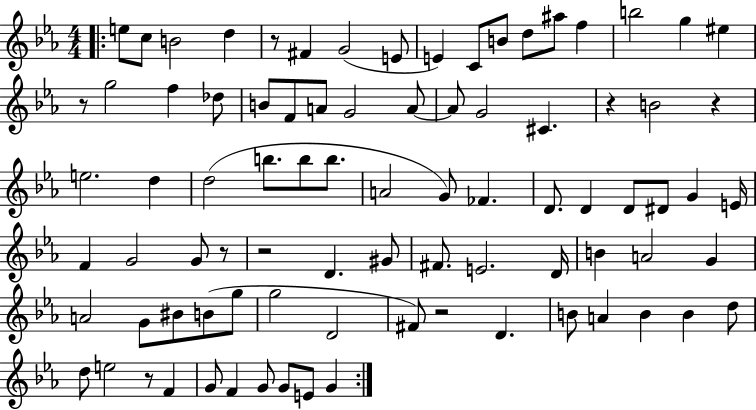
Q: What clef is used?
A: treble